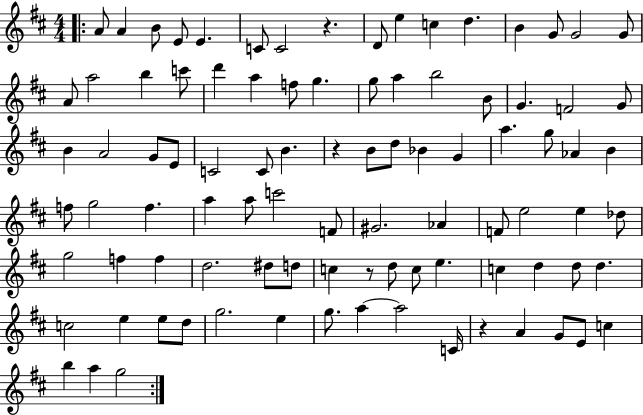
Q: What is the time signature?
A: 4/4